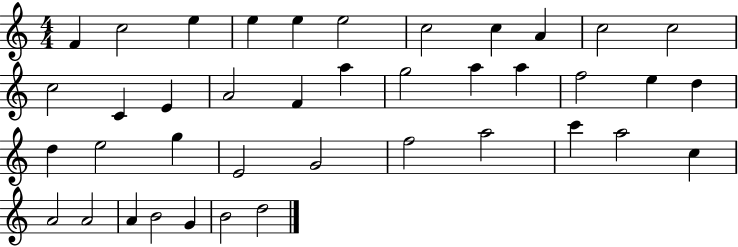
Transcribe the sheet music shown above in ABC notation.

X:1
T:
M:4/4
L:1/8
K:C
F2 c4 e2 | e2 e2 e4 | c4 c2 A2 | c4 c4 |
c4 C2 E2 | A4 F2 a2 | g4 a2 a2 | f4 e2 d2 |
d2 e4 g2 | E4 G4 | f4 a4 | c'2 a4 c2 |
A4 A4 | A2 B4 G2 | B4 d4 |]